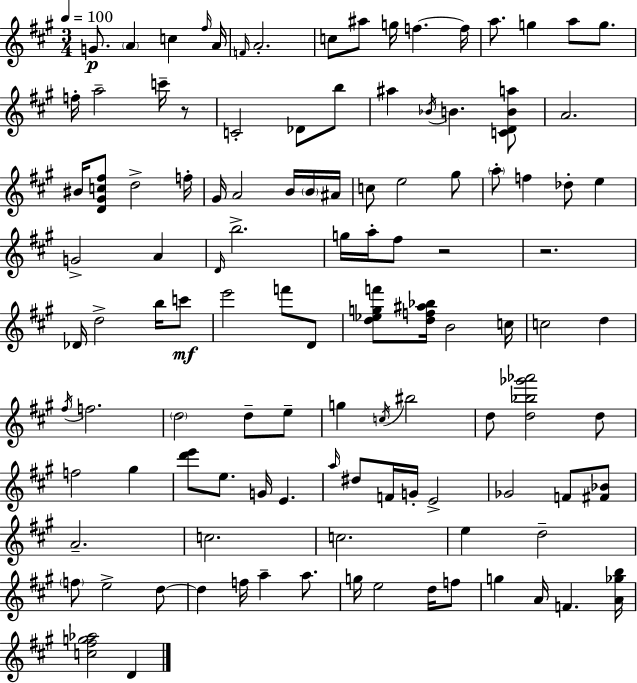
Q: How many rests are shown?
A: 3